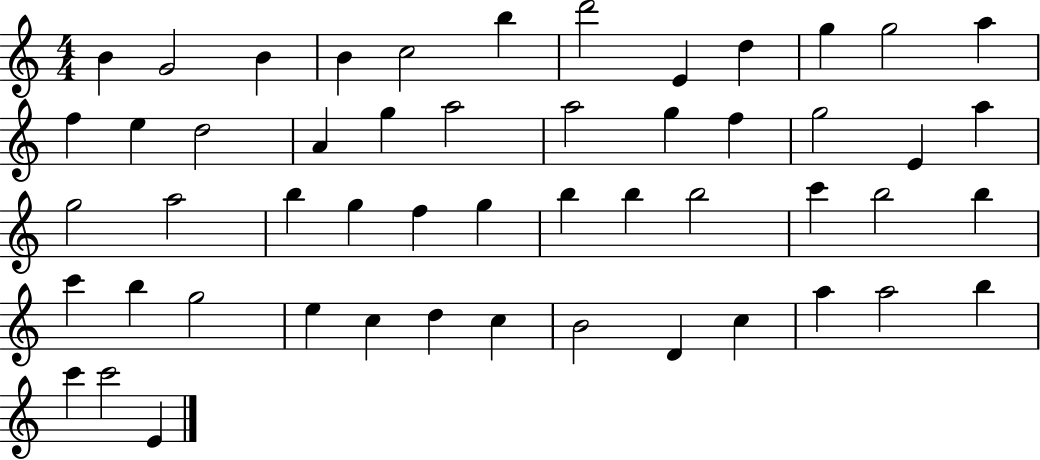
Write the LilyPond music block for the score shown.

{
  \clef treble
  \numericTimeSignature
  \time 4/4
  \key c \major
  b'4 g'2 b'4 | b'4 c''2 b''4 | d'''2 e'4 d''4 | g''4 g''2 a''4 | \break f''4 e''4 d''2 | a'4 g''4 a''2 | a''2 g''4 f''4 | g''2 e'4 a''4 | \break g''2 a''2 | b''4 g''4 f''4 g''4 | b''4 b''4 b''2 | c'''4 b''2 b''4 | \break c'''4 b''4 g''2 | e''4 c''4 d''4 c''4 | b'2 d'4 c''4 | a''4 a''2 b''4 | \break c'''4 c'''2 e'4 | \bar "|."
}